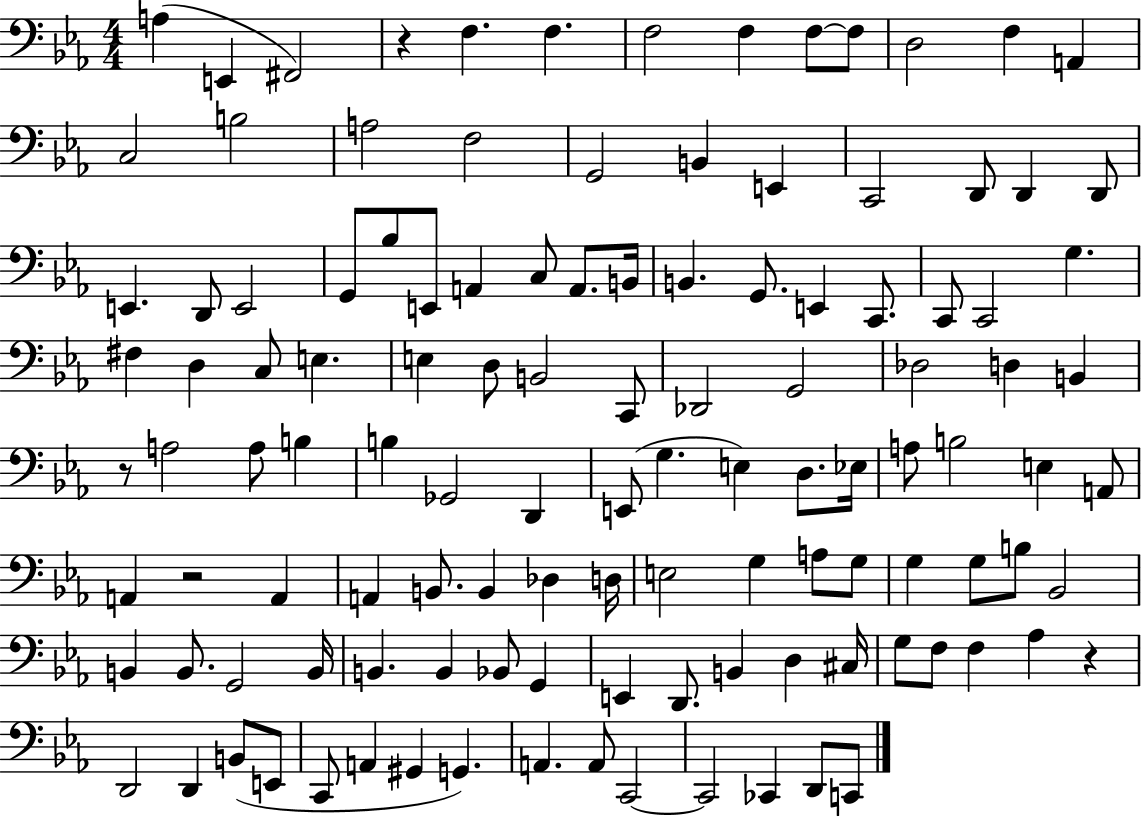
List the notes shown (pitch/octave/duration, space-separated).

A3/q E2/q F#2/h R/q F3/q. F3/q. F3/h F3/q F3/e F3/e D3/h F3/q A2/q C3/h B3/h A3/h F3/h G2/h B2/q E2/q C2/h D2/e D2/q D2/e E2/q. D2/e E2/h G2/e Bb3/e E2/e A2/q C3/e A2/e. B2/s B2/q. G2/e. E2/q C2/e. C2/e C2/h G3/q. F#3/q D3/q C3/e E3/q. E3/q D3/e B2/h C2/e Db2/h G2/h Db3/h D3/q B2/q R/e A3/h A3/e B3/q B3/q Gb2/h D2/q E2/e G3/q. E3/q D3/e. Eb3/s A3/e B3/h E3/q A2/e A2/q R/h A2/q A2/q B2/e. B2/q Db3/q D3/s E3/h G3/q A3/e G3/e G3/q G3/e B3/e Bb2/h B2/q B2/e. G2/h B2/s B2/q. B2/q Bb2/e G2/q E2/q D2/e. B2/q D3/q C#3/s G3/e F3/e F3/q Ab3/q R/q D2/h D2/q B2/e E2/e C2/e A2/q G#2/q G2/q. A2/q. A2/e C2/h C2/h Cb2/q D2/e C2/e